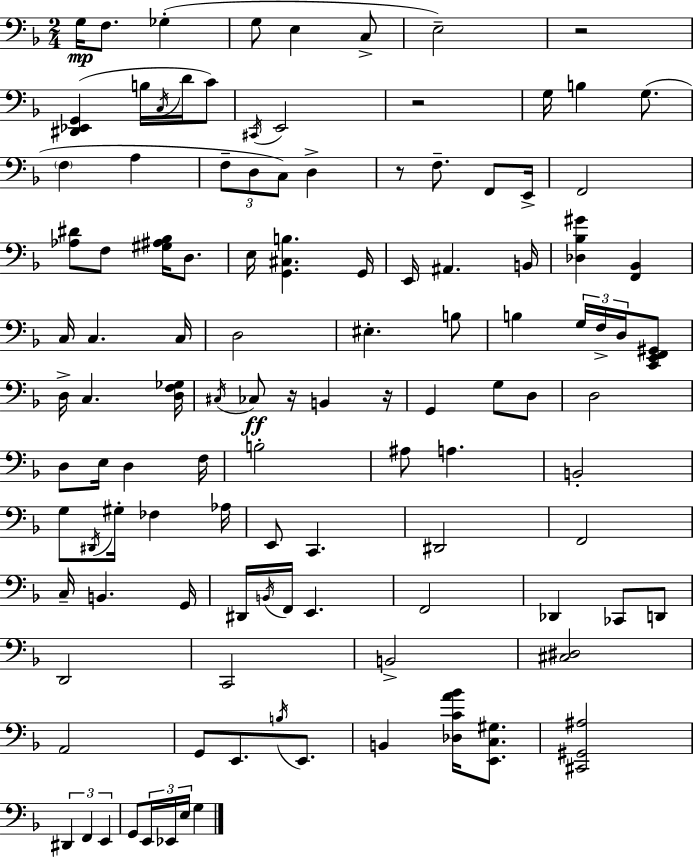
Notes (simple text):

G3/s F3/e. Gb3/q G3/e E3/q C3/e E3/h R/h [D#2,Eb2,G2]/q B3/s {C3/s} D4/s C4/e {C#2/s} E2/h R/h G3/s B3/q G3/e. F3/q A3/q 3(F3/e D3/e C3/e) D3/q R/e F3/e. F2/e E2/s F2/h [Ab3,D#4]/e F3/e [G#3,A#3,Bb3]/s D3/e. E3/s [G2,C#3,B3]/q. G2/s E2/s A#2/q. B2/s [Db3,Bb3,G#4]/q [F2,Bb2]/q C3/s C3/q. C3/s D3/h E#3/q. B3/e B3/q 3(G3/s F3/s D3/s) [C2,E2,F2,G#2]/e D3/s C3/q. [D3,F3,Gb3]/s {C#3/s} Cb3/e R/s B2/q R/s G2/q G3/e D3/e D3/h D3/e E3/s D3/q F3/s B3/h A#3/e A3/q. B2/h G3/e {D#2/s} G#3/s Fb3/q Ab3/s E2/e C2/q. D#2/h F2/h C3/s B2/q. G2/s D#2/s {B2/s} F2/s E2/q. F2/h Db2/q Cb2/e D2/e D2/h C2/h B2/h [C#3,D#3]/h A2/h G2/e E2/e. {B3/s} E2/e. B2/q [Db3,C4,A4,Bb4]/s [E2,C3,G#3]/e. [C#2,G#2,A#3]/h 3(D#2/q F2/q E2/q) G2/e 3(E2/s Eb2/s E3/s) G3/q